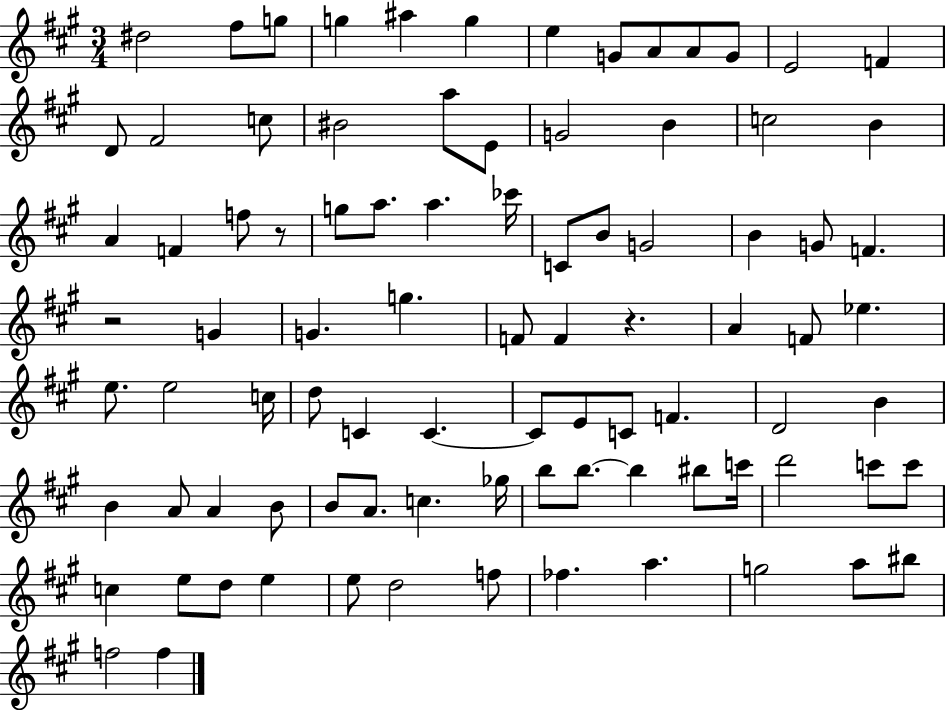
D#5/h F#5/e G5/e G5/q A#5/q G5/q E5/q G4/e A4/e A4/e G4/e E4/h F4/q D4/e F#4/h C5/e B#4/h A5/e E4/e G4/h B4/q C5/h B4/q A4/q F4/q F5/e R/e G5/e A5/e. A5/q. Cb6/s C4/e B4/e G4/h B4/q G4/e F4/q. R/h G4/q G4/q. G5/q. F4/e F4/q R/q. A4/q F4/e Eb5/q. E5/e. E5/h C5/s D5/e C4/q C4/q. C4/e E4/e C4/e F4/q. D4/h B4/q B4/q A4/e A4/q B4/e B4/e A4/e. C5/q. Gb5/s B5/e B5/e. B5/q B#5/e C6/s D6/h C6/e C6/e C5/q E5/e D5/e E5/q E5/e D5/h F5/e Fb5/q. A5/q. G5/h A5/e B#5/e F5/h F5/q